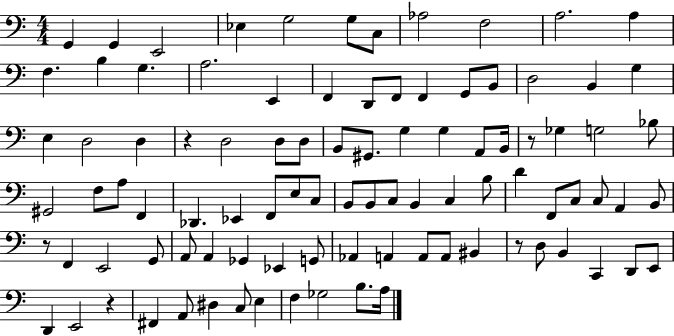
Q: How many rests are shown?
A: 5